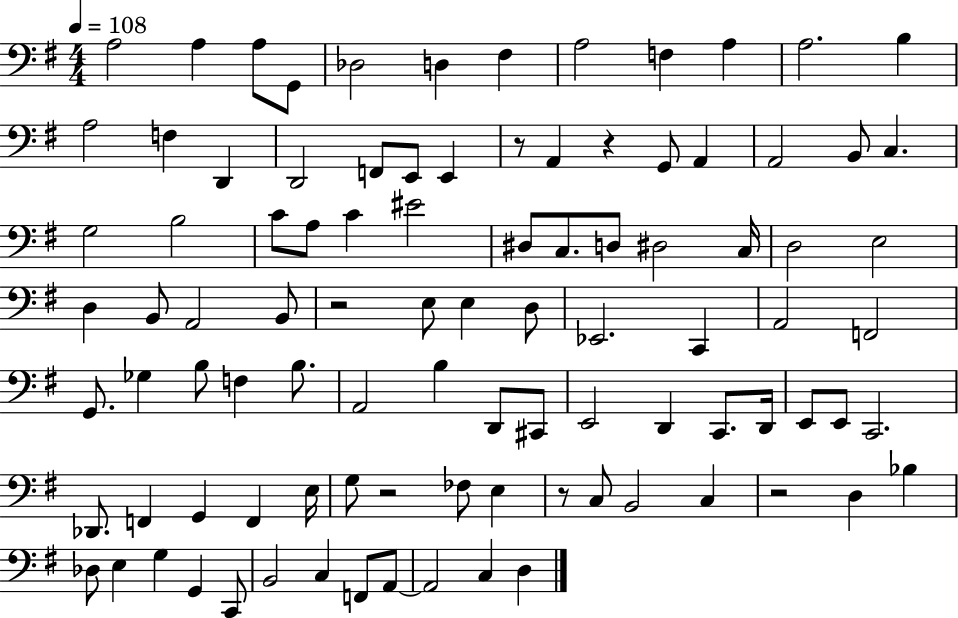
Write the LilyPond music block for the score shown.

{
  \clef bass
  \numericTimeSignature
  \time 4/4
  \key g \major
  \tempo 4 = 108
  a2 a4 a8 g,8 | des2 d4 fis4 | a2 f4 a4 | a2. b4 | \break a2 f4 d,4 | d,2 f,8 e,8 e,4 | r8 a,4 r4 g,8 a,4 | a,2 b,8 c4. | \break g2 b2 | c'8 a8 c'4 eis'2 | dis8 c8. d8 dis2 c16 | d2 e2 | \break d4 b,8 a,2 b,8 | r2 e8 e4 d8 | ees,2. c,4 | a,2 f,2 | \break g,8. ges4 b8 f4 b8. | a,2 b4 d,8 cis,8 | e,2 d,4 c,8. d,16 | e,8 e,8 c,2. | \break des,8. f,4 g,4 f,4 e16 | g8 r2 fes8 e4 | r8 c8 b,2 c4 | r2 d4 bes4 | \break des8 e4 g4 g,4 c,8 | b,2 c4 f,8 a,8~ | a,2 c4 d4 | \bar "|."
}